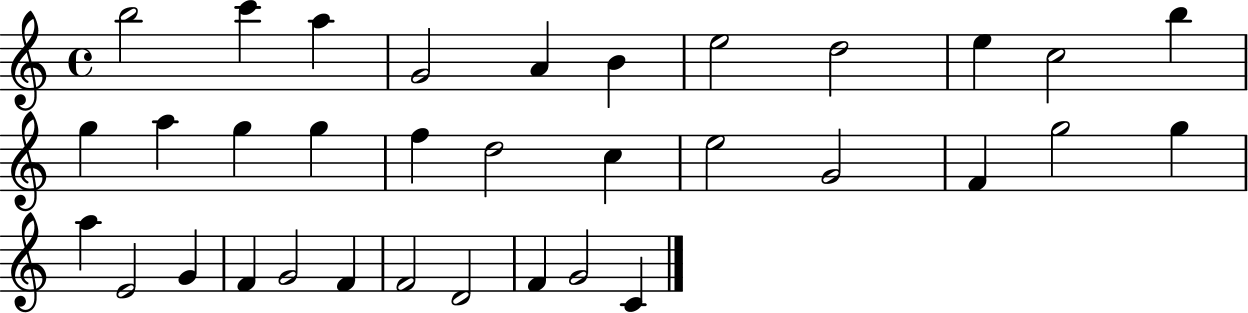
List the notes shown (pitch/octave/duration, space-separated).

B5/h C6/q A5/q G4/h A4/q B4/q E5/h D5/h E5/q C5/h B5/q G5/q A5/q G5/q G5/q F5/q D5/h C5/q E5/h G4/h F4/q G5/h G5/q A5/q E4/h G4/q F4/q G4/h F4/q F4/h D4/h F4/q G4/h C4/q